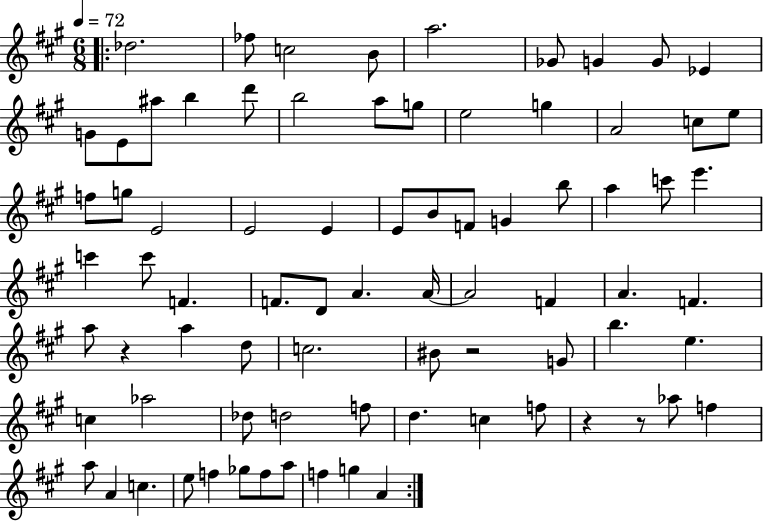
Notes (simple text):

Db5/h. Fb5/e C5/h B4/e A5/h. Gb4/e G4/q G4/e Eb4/q G4/e E4/e A#5/e B5/q D6/e B5/h A5/e G5/e E5/h G5/q A4/h C5/e E5/e F5/e G5/e E4/h E4/h E4/q E4/e B4/e F4/e G4/q B5/e A5/q C6/e E6/q. C6/q C6/e F4/q. F4/e. D4/e A4/q. A4/s A4/h F4/q A4/q. F4/q. A5/e R/q A5/q D5/e C5/h. B#4/e R/h G4/e B5/q. E5/q. C5/q Ab5/h Db5/e D5/h F5/e D5/q. C5/q F5/e R/q R/e Ab5/e F5/q A5/e A4/q C5/q. E5/e F5/q Gb5/e F5/e A5/e F5/q G5/q A4/q